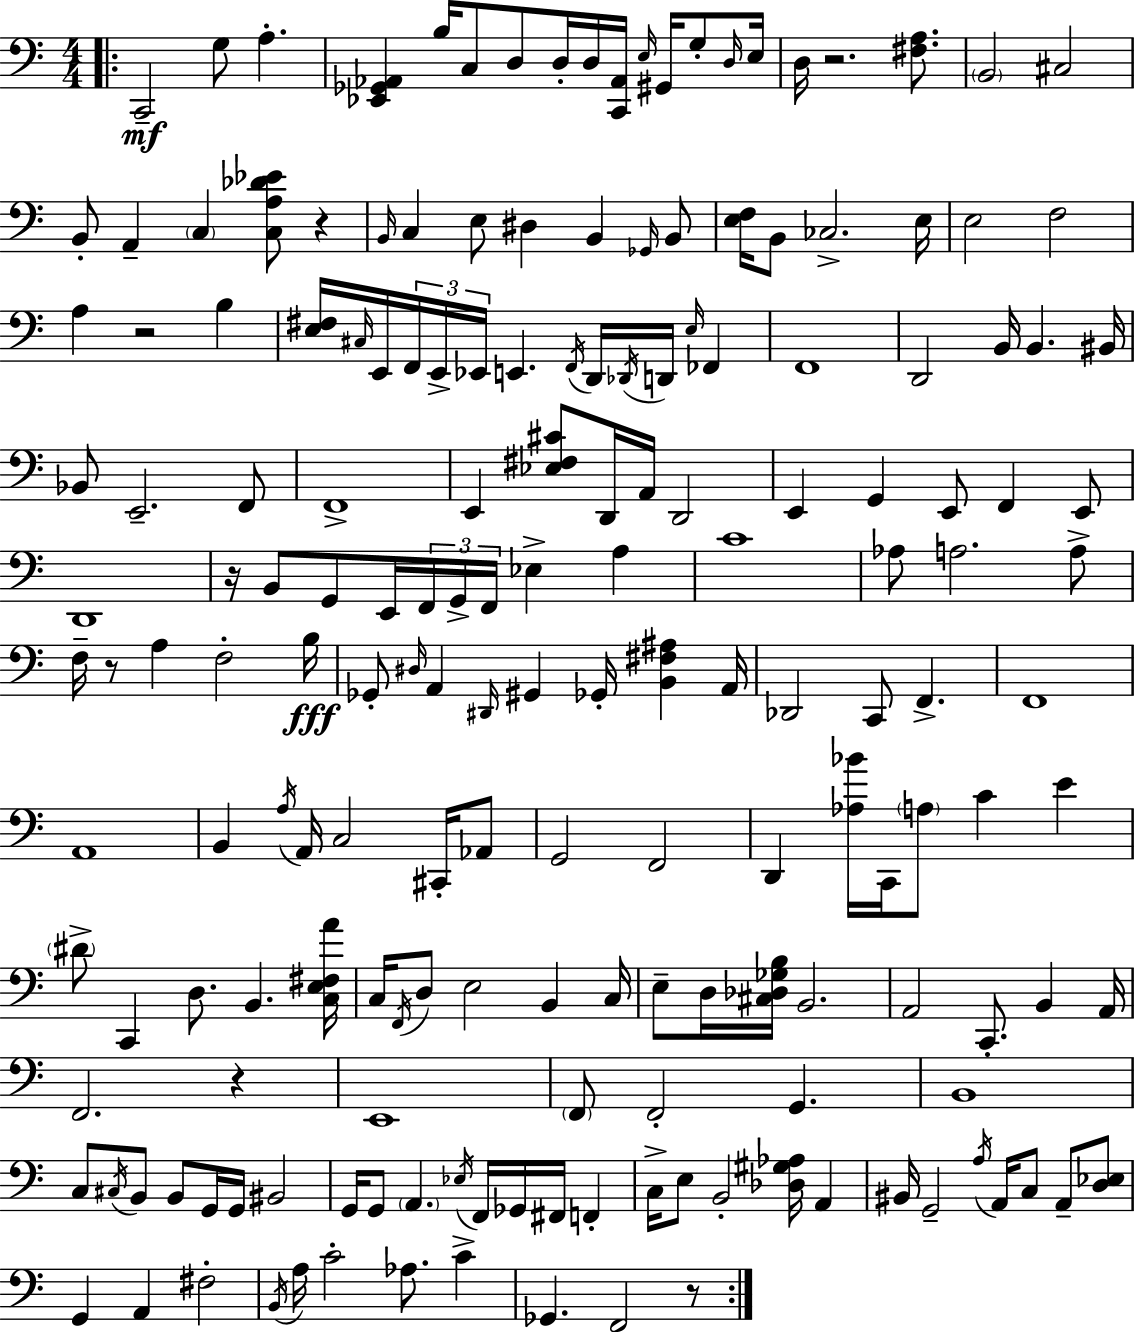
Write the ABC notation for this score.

X:1
T:
M:4/4
L:1/8
K:C clef=bass
|: !mf!!tenuto!C,,4 G, .A,3 | [_E,,_G,,_A,,]2 B,/2 C, D, .D,/2 D,/2 [C,,_A,,]/2 {=E,/2} ^G,,/2 .=G, {D,/2} =E,/2 | D,/2 z6 [^F,A,]3/2 | B,,4 ^C,4 |
.B,, !tenuto!A,,2 C,2 [C,A,_D_E] z2 | {B,,/2} C,2 E, ^D,2 B,,2 {_G,,/2} B,, | [E,F,]/2 B,, !accent!_C,6 E,/2 | E,4 F,4 |
A,2 z4 B,2 | [E,^F,]/2 {^C,/2} E,,/2 (3=F,,/2 !accent!E,,/2 _E,,/2 =E,,3 {/=F,,/2} D,,/2 {/_D,,/2} =D,,/2 {=E,/2} _F,,2 | F,,8 | D,,4 B,,/2 B,,3 ^B,,/2 |
_B,, !tenuto!E,,6 F,, | !accent!F,,8 | E,,2 [_E,^F,^C] D,,/2 A,,/2 D,,4 | E,,2 G,,2 E,, F,,2 E,, |
D,,8 | z/2 B,, G,, E,,/2 (3F,,/2 !accent!G,,/2 F,,/2 !accent!_E,2 A,2 | C8 | _A, =A,6 !accent!=A, |
!tenuto!F,/2 z A,2 .F,4 !fff!B,/2 | ._G,, {^D,/2} A,,2 {^D,,/2} ^G,,2 ._G,,/2 [B,,^F,^A,]2 =A,,/2 | _D,,4 C,, !accent!F,,3 | F,,8 |
A,,8 | B,,2 {/A,/2} A,,/2 C,4 .^C,,/2 _A,, | G,,4 F,,4 | D,,2 [_A,_B]/2 C,,/2 =A, C2 E2 |
!accent!^D C,,2 =D,3/2 B,,3 [C,E,^F,A]/2 | C,/2 {/F,,/2} D, E,4 B,,2 C,/2 | !tenuto!E, D,/2 [^C,_D,_G,B,]/2 B,,6 | A,,4 .C,,3/2 B,,2 A,,/2 |
F,,6 z2 | E,,8 | F,, .F,,4 G,,3 | B,,8 |
C, {/^C,/2} B,, B,, G,,/2 G,,/2 ^B,,4 | G,,/2 G,, A,,3 {/_E,/2} F,,/2 _G,,/2 ^F,,/2 .=F,,2 | !accent!C,/2 E, .B,,4 [_D,^G,_A,]/2 =A,,2 | ^B,,/2 !tenuto!G,,4 {/A,/2} A,,/2 C, !tenuto!A,, [D,_E,] |
G,,2 A,,2 .^F,4 | {/B,,/2} A,/2 .C4 _A,3/2 !accent!C2 | _G,,3 F,,4 z :|